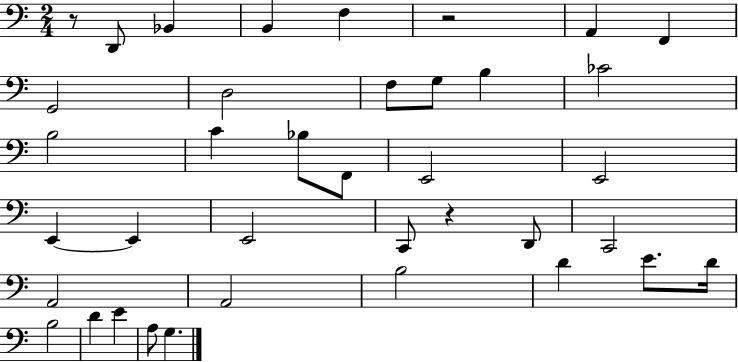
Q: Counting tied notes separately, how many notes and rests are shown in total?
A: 38